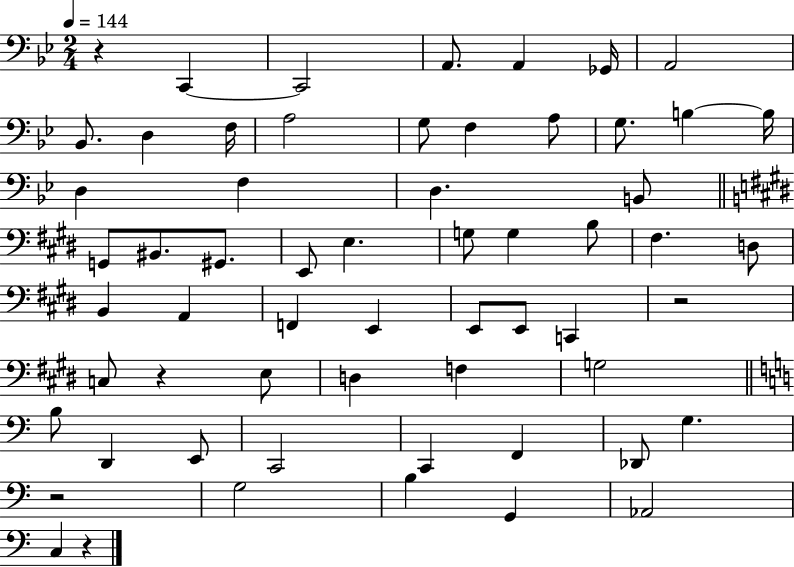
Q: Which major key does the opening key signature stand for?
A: Bb major